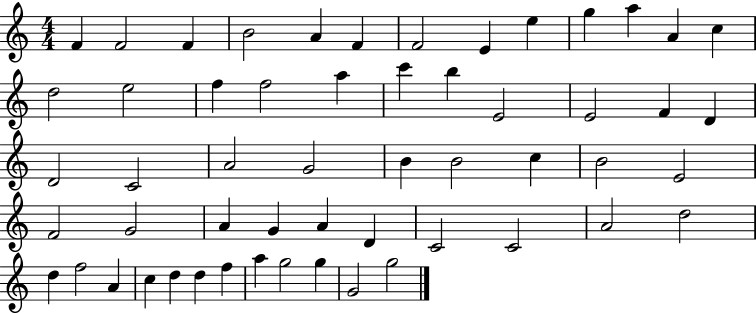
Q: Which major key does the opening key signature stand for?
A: C major